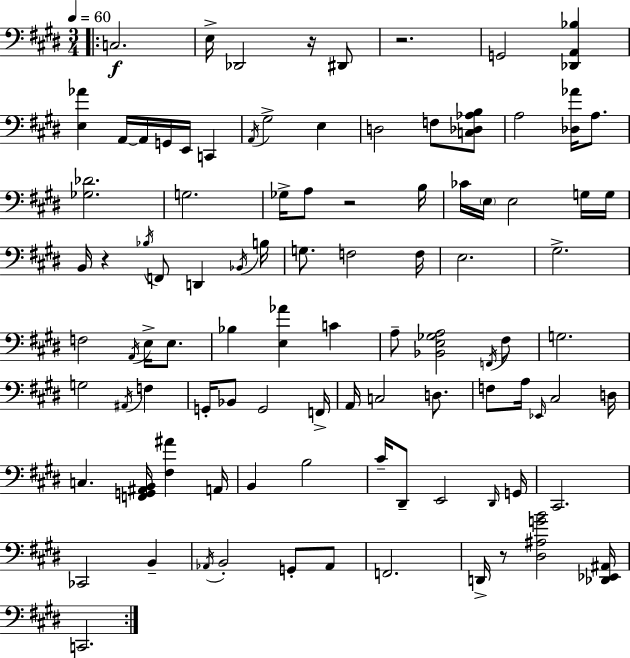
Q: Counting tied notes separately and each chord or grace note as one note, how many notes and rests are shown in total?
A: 97